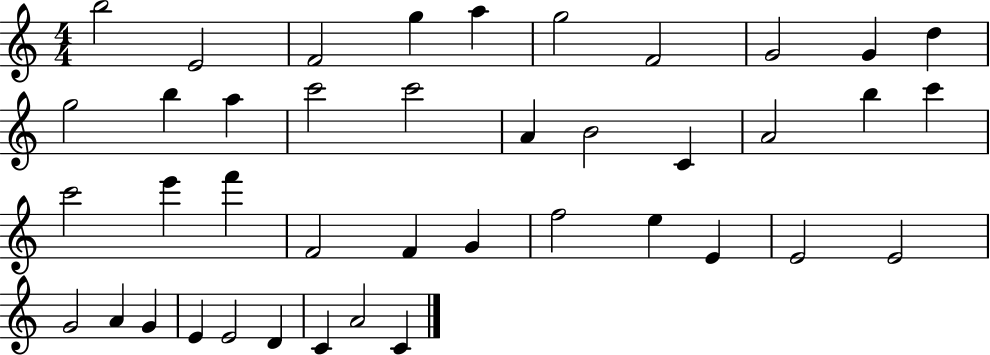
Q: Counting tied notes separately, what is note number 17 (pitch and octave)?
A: B4